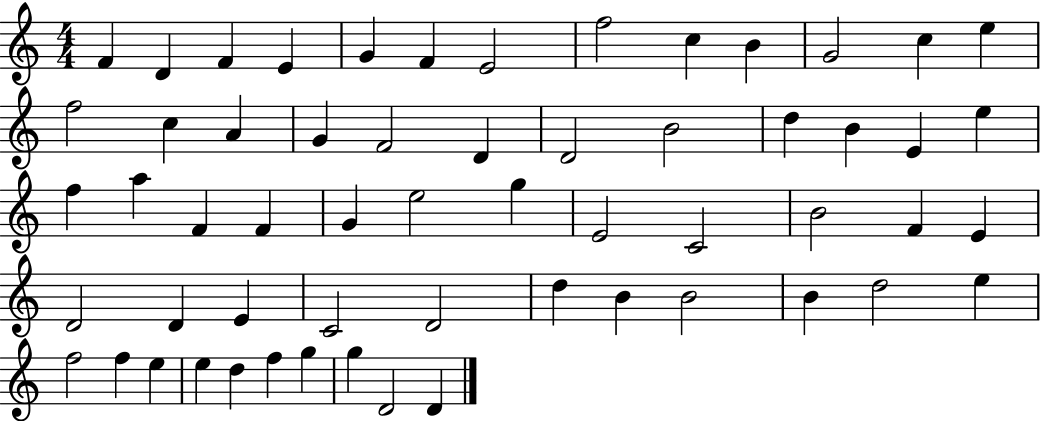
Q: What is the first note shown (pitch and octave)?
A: F4